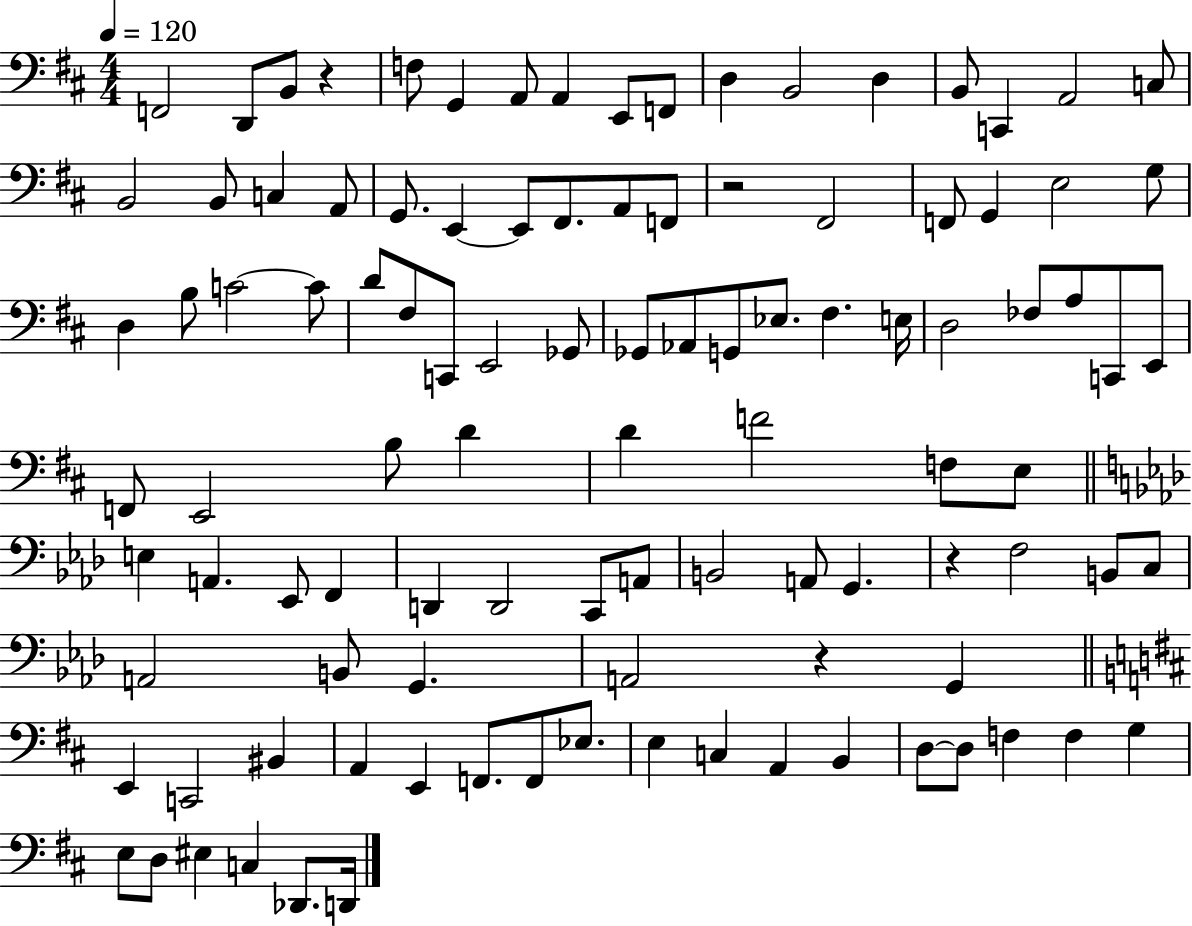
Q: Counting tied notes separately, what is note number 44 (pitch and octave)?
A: Eb3